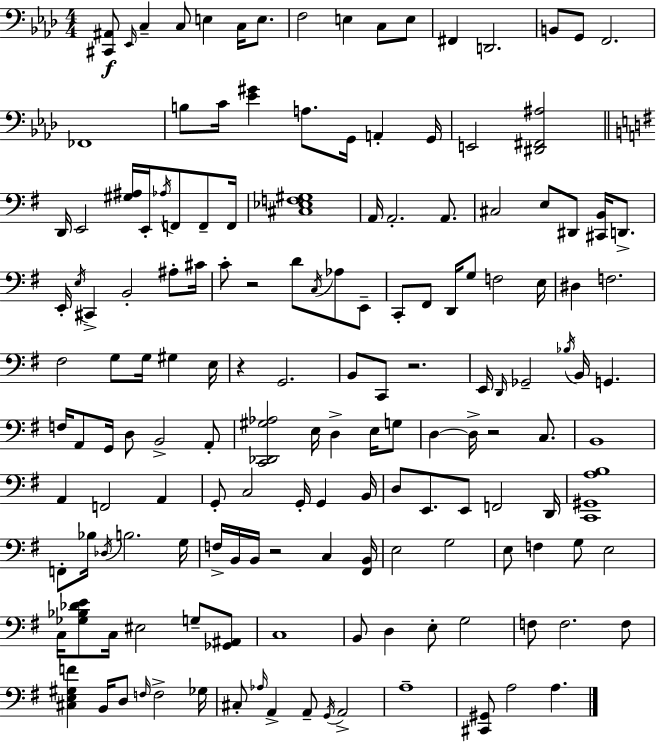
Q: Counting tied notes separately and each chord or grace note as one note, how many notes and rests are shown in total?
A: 156